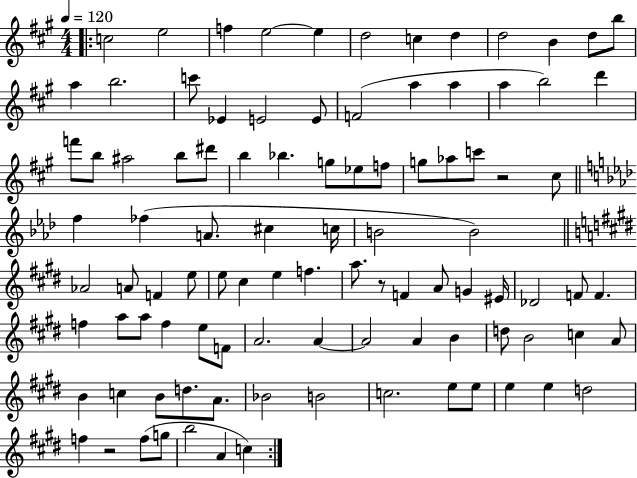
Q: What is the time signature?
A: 4/4